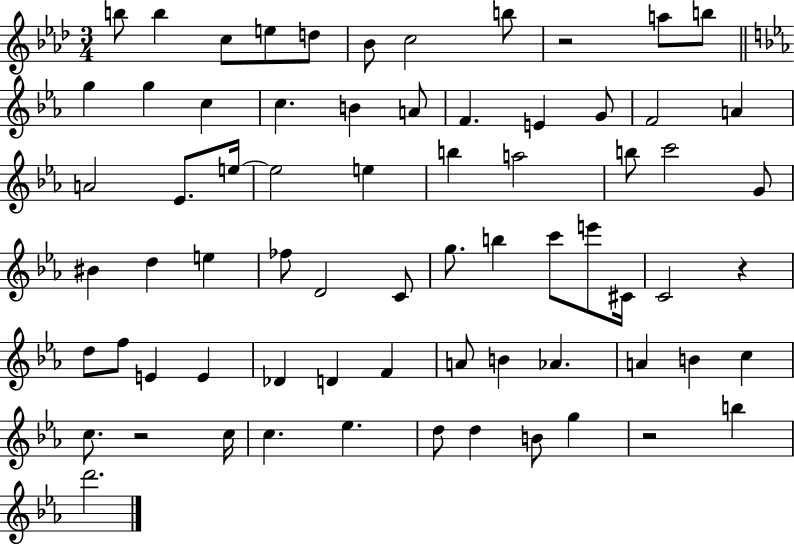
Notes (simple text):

B5/e B5/q C5/e E5/e D5/e Bb4/e C5/h B5/e R/h A5/e B5/e G5/q G5/q C5/q C5/q. B4/q A4/e F4/q. E4/q G4/e F4/h A4/q A4/h Eb4/e. E5/s E5/h E5/q B5/q A5/h B5/e C6/h G4/e B#4/q D5/q E5/q Fb5/e D4/h C4/e G5/e. B5/q C6/e E6/e C#4/s C4/h R/q D5/e F5/e E4/q E4/q Db4/q D4/q F4/q A4/e B4/q Ab4/q. A4/q B4/q C5/q C5/e. R/h C5/s C5/q. Eb5/q. D5/e D5/q B4/e G5/q R/h B5/q D6/h.